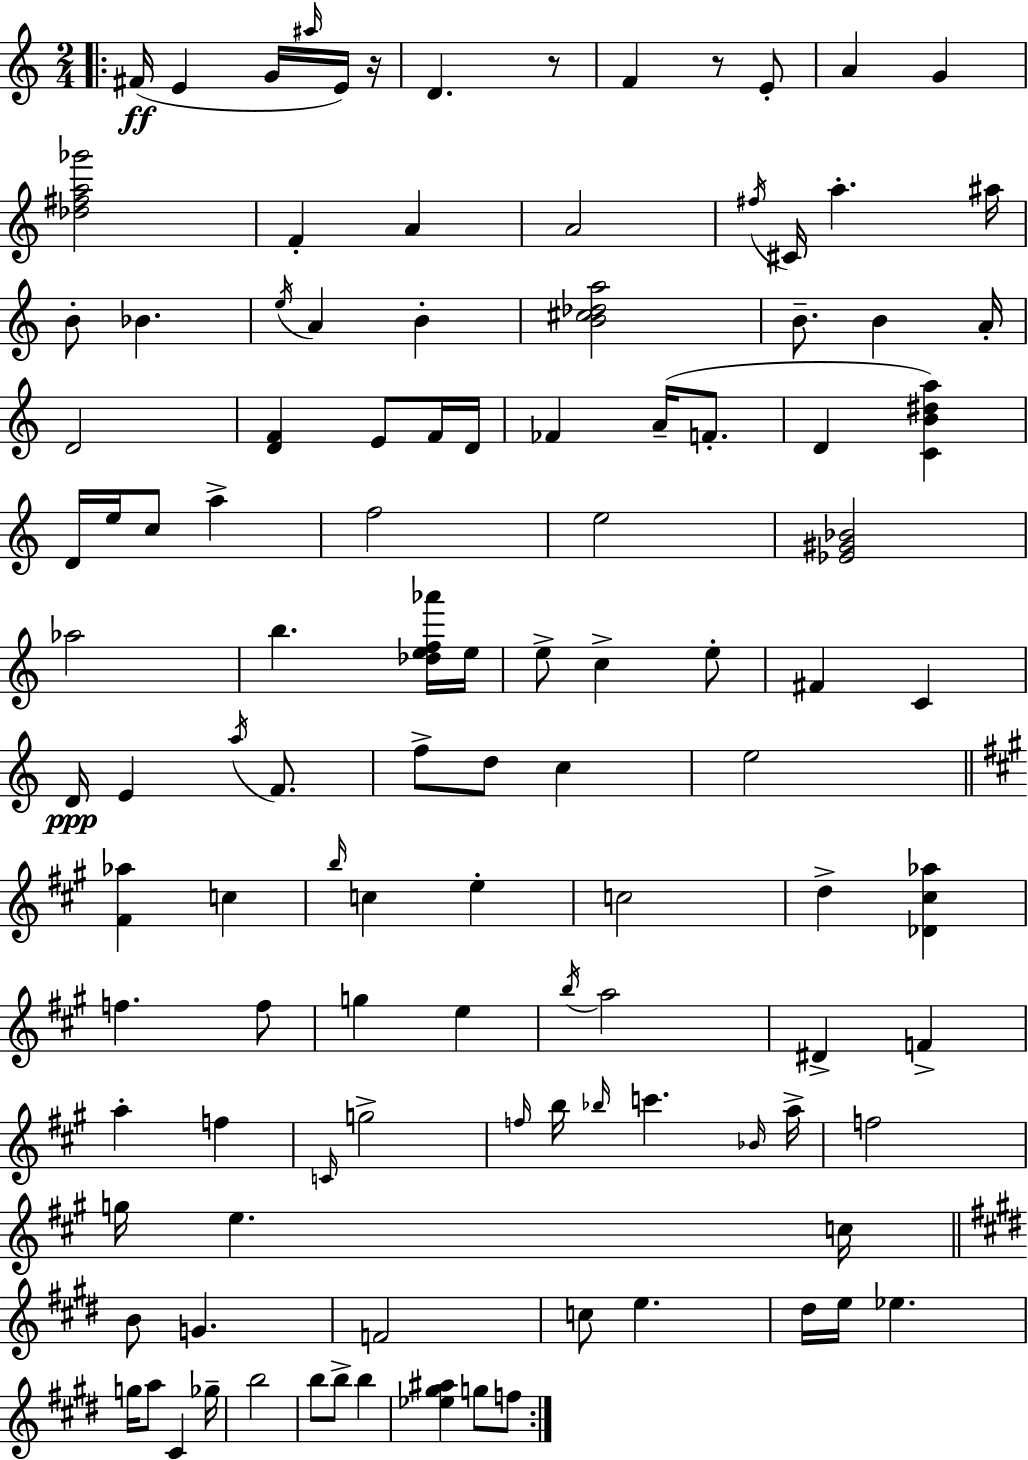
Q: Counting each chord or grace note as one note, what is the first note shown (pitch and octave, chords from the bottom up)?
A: F#4